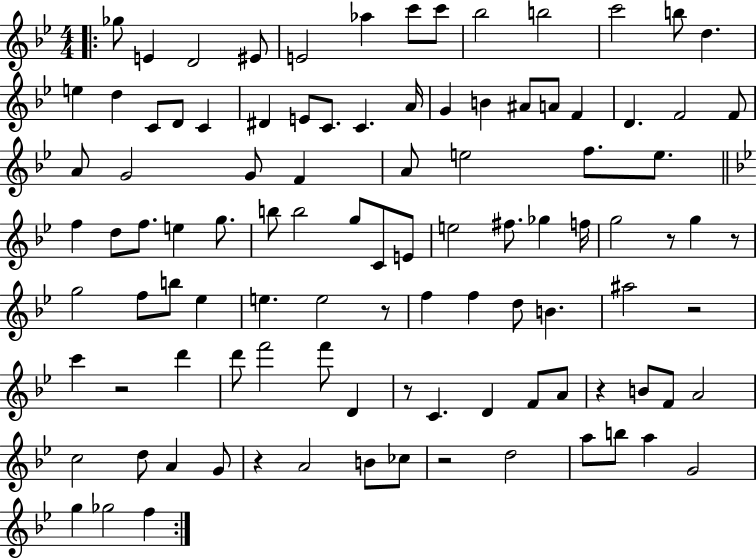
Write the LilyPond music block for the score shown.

{
  \clef treble
  \numericTimeSignature
  \time 4/4
  \key bes \major
  \repeat volta 2 { \bar ".|:" ges''8 e'4 d'2 eis'8 | e'2 aes''4 c'''8 c'''8 | bes''2 b''2 | c'''2 b''8 d''4. | \break e''4 d''4 c'8 d'8 c'4 | dis'4 e'8 c'8. c'4. a'16 | g'4 b'4 ais'8 a'8 f'4 | d'4. f'2 f'8 | \break a'8 g'2 g'8 f'4 | a'8 e''2 f''8. e''8. | \bar "||" \break \key bes \major f''4 d''8 f''8. e''4 g''8. | b''8 b''2 g''8 c'8 e'8 | e''2 fis''8. ges''4 f''16 | g''2 r8 g''4 r8 | \break g''2 f''8 b''8 ees''4 | e''4. e''2 r8 | f''4 f''4 d''8 b'4. | ais''2 r2 | \break c'''4 r2 d'''4 | d'''8 f'''2 f'''8 d'4 | r8 c'4. d'4 f'8 a'8 | r4 b'8 f'8 a'2 | \break c''2 d''8 a'4 g'8 | r4 a'2 b'8 ces''8 | r2 d''2 | a''8 b''8 a''4 g'2 | \break g''4 ges''2 f''4 | }
}